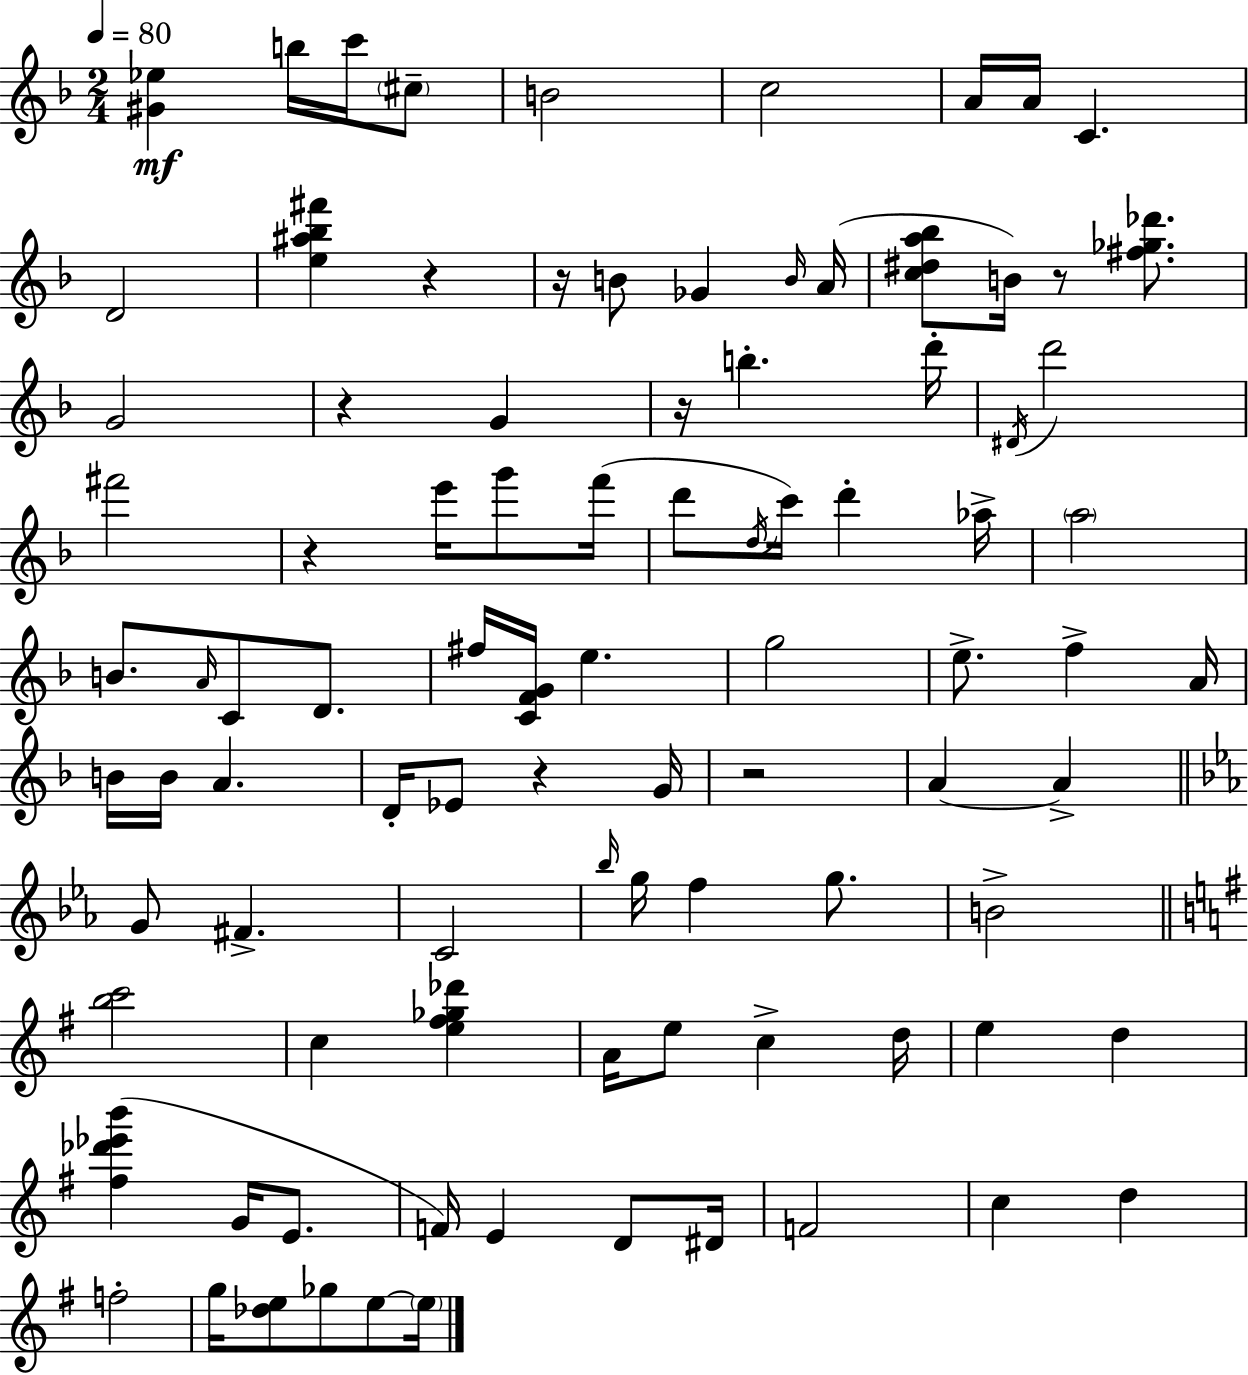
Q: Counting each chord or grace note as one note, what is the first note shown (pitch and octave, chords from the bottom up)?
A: [G#4,Eb5]